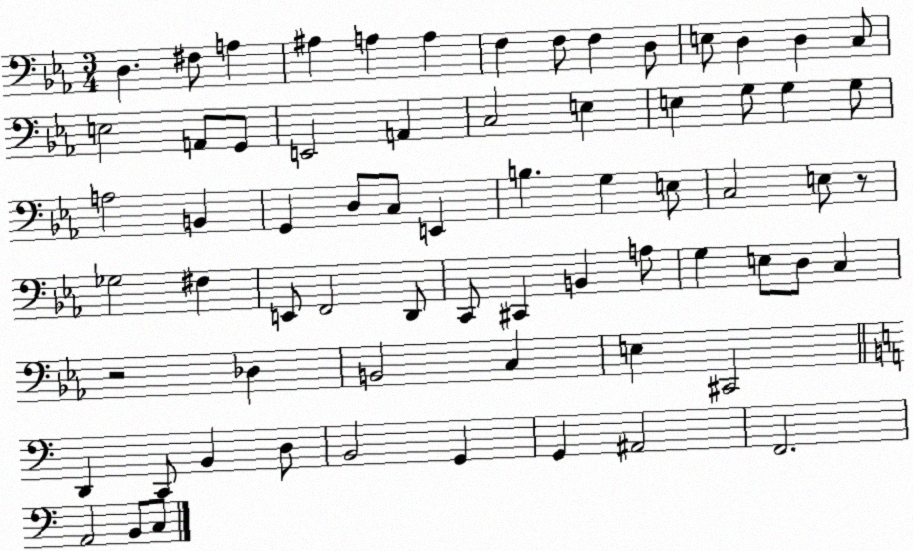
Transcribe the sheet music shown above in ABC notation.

X:1
T:
M:3/4
L:1/8
K:Eb clef=bass
D,3 ^F, =A,2 | ^A,2 =A,2 =A,2 | F,2 F, F,2 D, | =E, D,2 D,2 C, |
=E,4 =A,, G,, | =E,,4 =A,,2 | C,4 =E,2 | =E,2 G, G,2 G, |
=A,4 =B,,2 | G,,2 D, C, =E,,2 | =B,3 G,2 =E, | C,4 =E, z |
_G,4 ^F,2 | =E,, F,,4 D,, | C,, ^C,,2 =B,,2 =A, | G,2 =E, D, C,2 |
z4 _D,2 | =B,,4 C,2 | =E,2 ^C,,4 ||
K:Am clef=bass
D,,2 C,, B,,2 D, | B,,4 G,,2 | G,,2 ^A,,4 | F,,6 |
A,,4 B,, C, |]